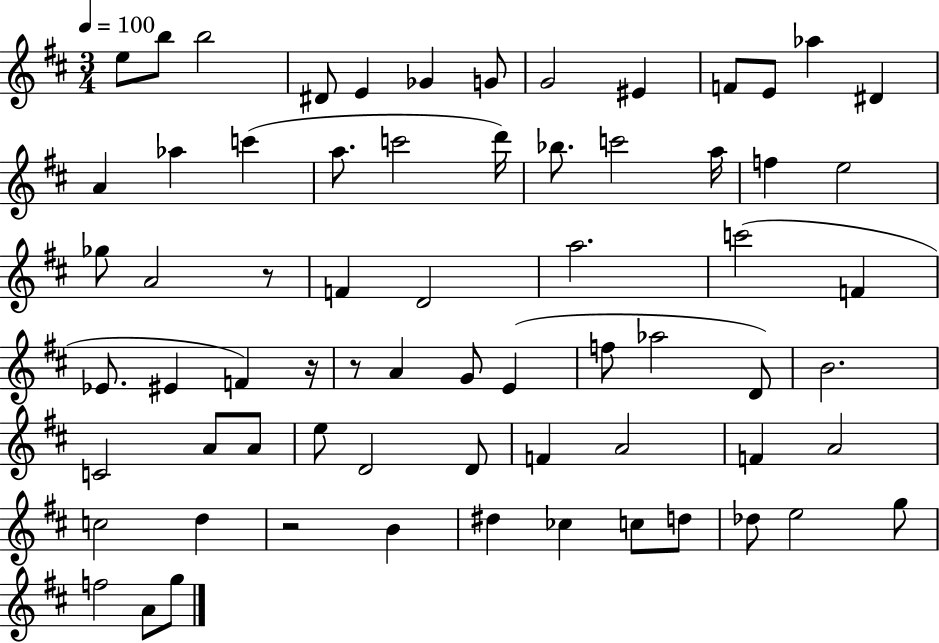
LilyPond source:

{
  \clef treble
  \numericTimeSignature
  \time 3/4
  \key d \major
  \tempo 4 = 100
  e''8 b''8 b''2 | dis'8 e'4 ges'4 g'8 | g'2 eis'4 | f'8 e'8 aes''4 dis'4 | \break a'4 aes''4 c'''4( | a''8. c'''2 d'''16) | bes''8. c'''2 a''16 | f''4 e''2 | \break ges''8 a'2 r8 | f'4 d'2 | a''2. | c'''2( f'4 | \break ees'8. eis'4 f'4) r16 | r8 a'4 g'8 e'4( | f''8 aes''2 d'8) | b'2. | \break c'2 a'8 a'8 | e''8 d'2 d'8 | f'4 a'2 | f'4 a'2 | \break c''2 d''4 | r2 b'4 | dis''4 ces''4 c''8 d''8 | des''8 e''2 g''8 | \break f''2 a'8 g''8 | \bar "|."
}